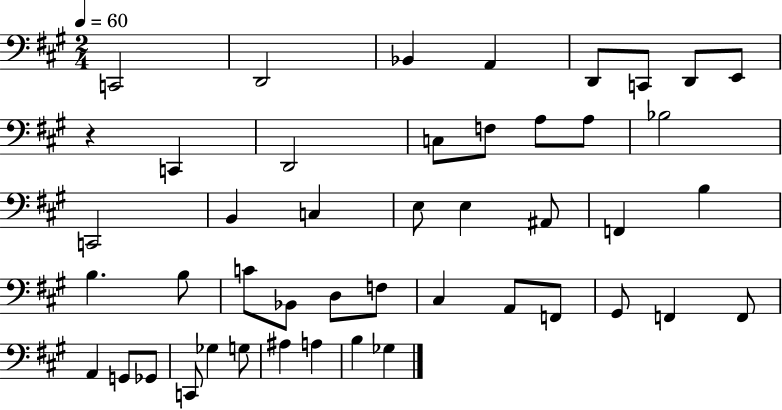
X:1
T:
M:2/4
L:1/8
Q:1/4=60
K:A clef=bass
=C,,4 | D,,4 | _B,,2 A,,2 | D,, =C,, D,, E,, |
z2 =C,,2 | D,,4 | =C, =F, A, A, | _B,4 |
=C,,4 | B,,2 =C,2 | E, E,2 ^A,, | =F,,2 B,2 |
B,3 B, | =C _B,, D, =F, | C,2 A,, =F,, | G,, =F,,2 =F,, |
A,,2 =G,, _G,, | =C,, _G,2 =G, | ^A,2 =A,2 | B,2 _G,2 |]